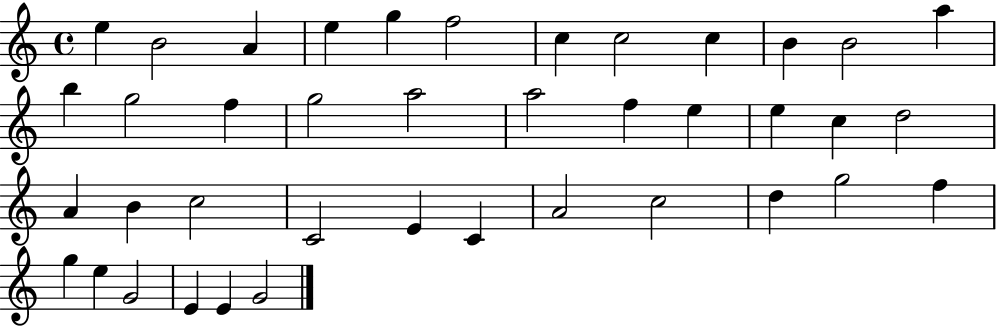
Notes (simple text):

E5/q B4/h A4/q E5/q G5/q F5/h C5/q C5/h C5/q B4/q B4/h A5/q B5/q G5/h F5/q G5/h A5/h A5/h F5/q E5/q E5/q C5/q D5/h A4/q B4/q C5/h C4/h E4/q C4/q A4/h C5/h D5/q G5/h F5/q G5/q E5/q G4/h E4/q E4/q G4/h